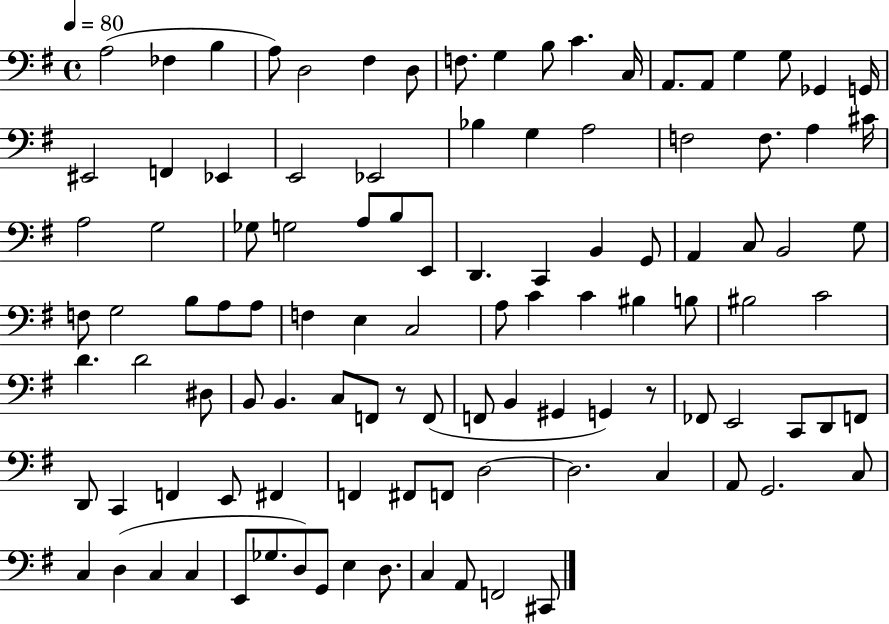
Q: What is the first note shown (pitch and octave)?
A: A3